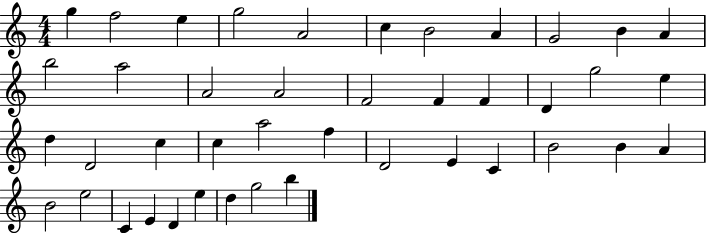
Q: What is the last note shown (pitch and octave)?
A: B5